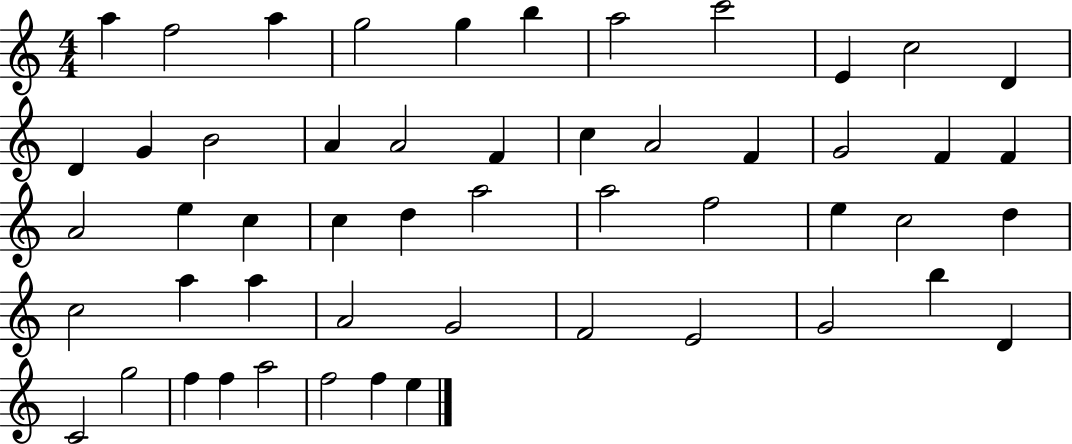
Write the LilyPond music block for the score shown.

{
  \clef treble
  \numericTimeSignature
  \time 4/4
  \key c \major
  a''4 f''2 a''4 | g''2 g''4 b''4 | a''2 c'''2 | e'4 c''2 d'4 | \break d'4 g'4 b'2 | a'4 a'2 f'4 | c''4 a'2 f'4 | g'2 f'4 f'4 | \break a'2 e''4 c''4 | c''4 d''4 a''2 | a''2 f''2 | e''4 c''2 d''4 | \break c''2 a''4 a''4 | a'2 g'2 | f'2 e'2 | g'2 b''4 d'4 | \break c'2 g''2 | f''4 f''4 a''2 | f''2 f''4 e''4 | \bar "|."
}